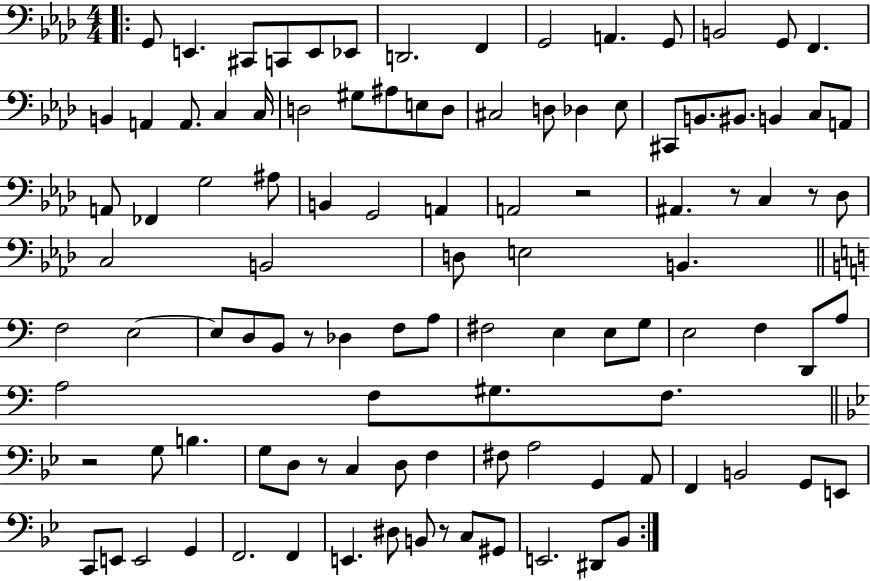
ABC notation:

X:1
T:
M:4/4
L:1/8
K:Ab clef=bass
|: G,, =E,,3 ^C,, =C,, =E,, _E,, | =D,,6 F,,2 | G,,4 =A,,3 G,, | =B,,4 G,, F,,3 |
=B,,2 =A,,2 =A,,3/2 C,2 C,/2 | =D,4 ^G, ^A, =E, =D, | ^C,4 =D, _D,2 E, | ^C,, =B,,3/2 ^B,,3/2 =B,,2 =C, =A,, |
=A,, _F,,2 G,4 ^A, | =B,,2 G,,4 =A,,2 | =A,,4 z4 | ^A,,3 z C,2 z D, |
C,4 =B,,4 | =D, =E,4 =B,,3 ||
K:C clef=bass
F,4 E,4- | E, D, B,, z _D,2 F, A, | ^F,4 E,2 E, G, | E,4 F,2 D,, A, |
A,4 F, ^G,3/2 F,3/2 ||
K:Bb clef=bass
z4 G, =B,3 | G, D, z C,2 D, F,2 | ^F, A,4 G,,2 A,, | F,,2 =B,,4 G,, =E,, |
C,, =E,, =E,,4 G,,2 | F,,6 F,,2 | =E,,3 ^D, =B,, z C, ^G,, | =E,,6 ^D,, B,, :|